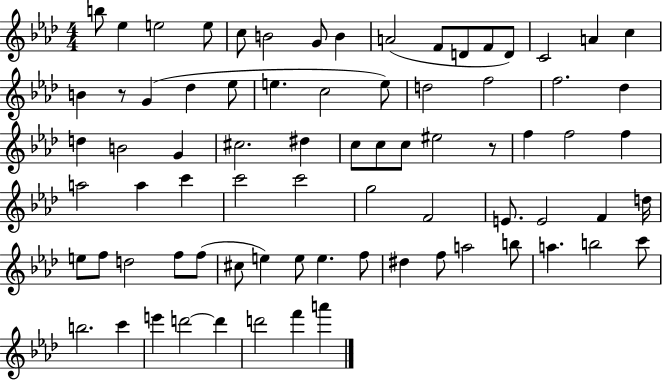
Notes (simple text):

B5/e Eb5/q E5/h E5/e C5/e B4/h G4/e B4/q A4/h F4/e D4/e F4/e D4/e C4/h A4/q C5/q B4/q R/e G4/q Db5/q Eb5/e E5/q. C5/h E5/e D5/h F5/h F5/h. Db5/q D5/q B4/h G4/q C#5/h. D#5/q C5/e C5/e C5/e E#5/h R/e F5/q F5/h F5/q A5/h A5/q C6/q C6/h C6/h G5/h F4/h E4/e. E4/h F4/q D5/s E5/e F5/e D5/h F5/e F5/e C#5/e E5/q E5/e E5/q. F5/e D#5/q F5/e A5/h B5/e A5/q. B5/h C6/e B5/h. C6/q E6/q D6/h D6/q D6/h F6/q A6/q